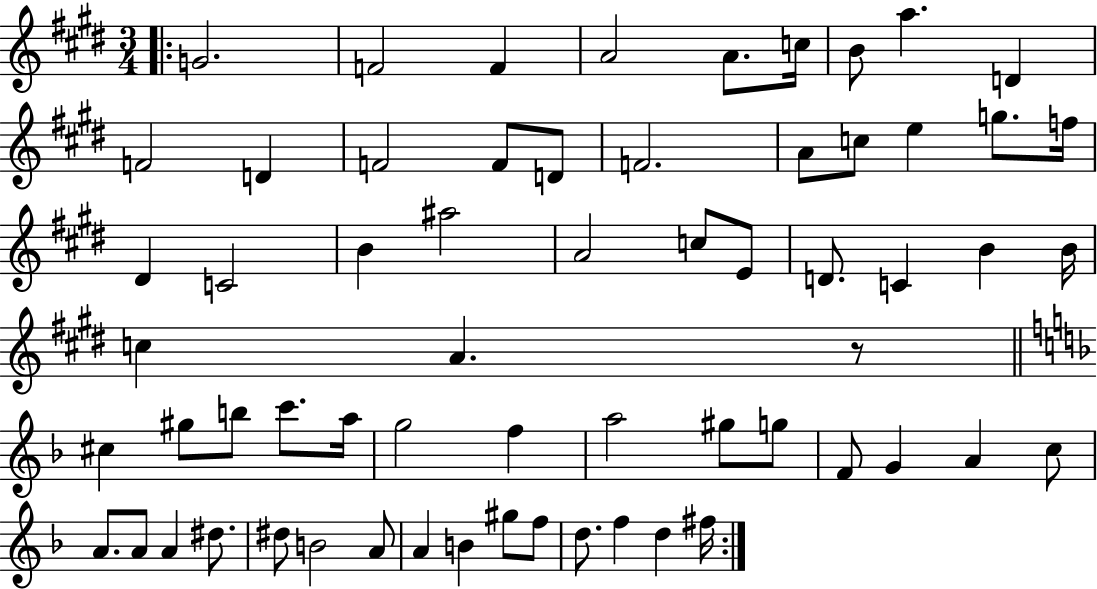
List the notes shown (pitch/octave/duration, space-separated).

G4/h. F4/h F4/q A4/h A4/e. C5/s B4/e A5/q. D4/q F4/h D4/q F4/h F4/e D4/e F4/h. A4/e C5/e E5/q G5/e. F5/s D#4/q C4/h B4/q A#5/h A4/h C5/e E4/e D4/e. C4/q B4/q B4/s C5/q A4/q. R/e C#5/q G#5/e B5/e C6/e. A5/s G5/h F5/q A5/h G#5/e G5/e F4/e G4/q A4/q C5/e A4/e. A4/e A4/q D#5/e. D#5/e B4/h A4/e A4/q B4/q G#5/e F5/e D5/e. F5/q D5/q F#5/s